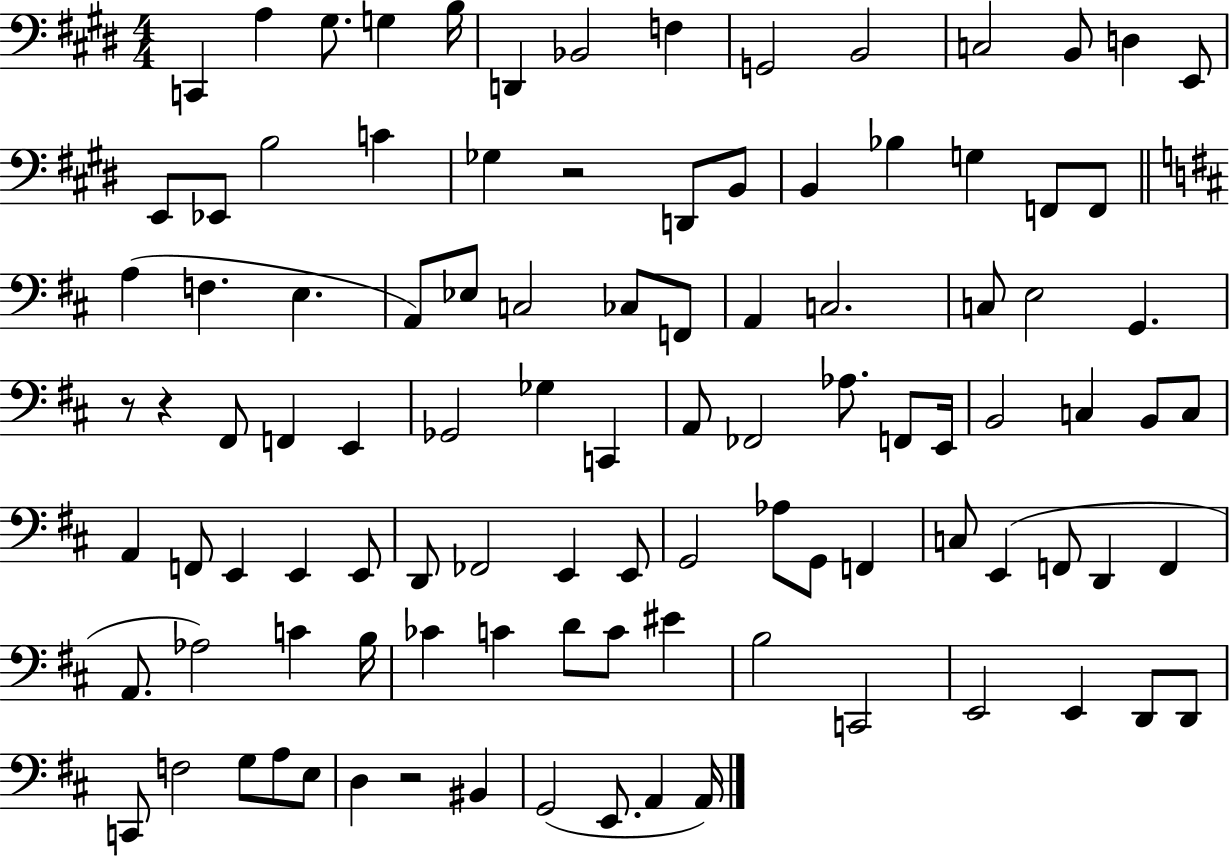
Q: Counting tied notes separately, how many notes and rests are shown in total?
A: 102